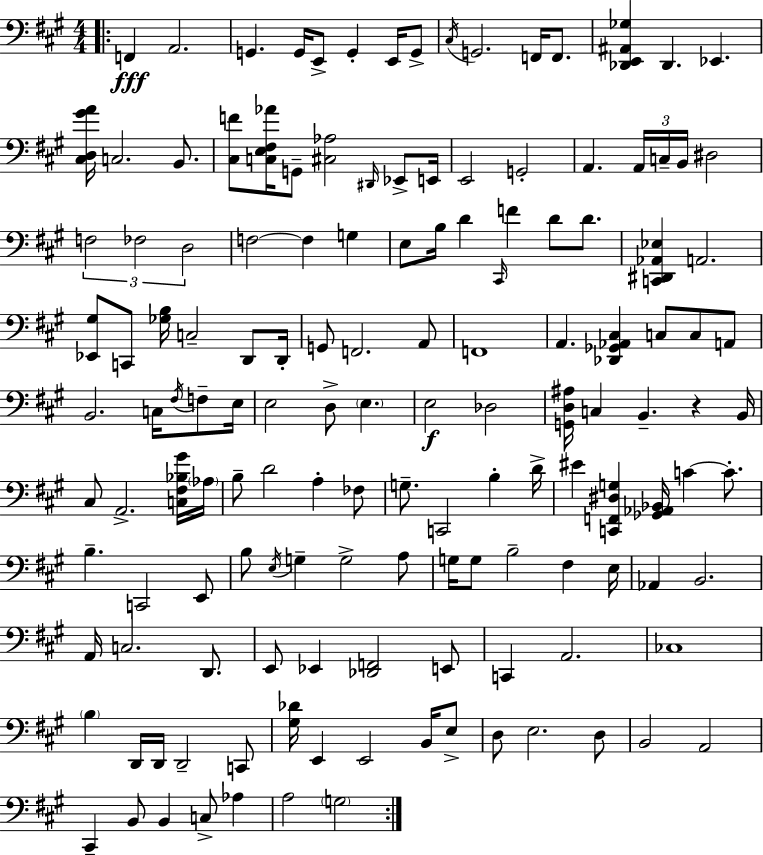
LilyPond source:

{
  \clef bass
  \numericTimeSignature
  \time 4/4
  \key a \major
  \repeat volta 2 { \bar ".|:" f,4\fff a,2. | g,4. g,16 e,8-> g,4-. e,16 g,8-> | \acciaccatura { cis16 } g,2. f,16 f,8. | <des, e, ais, ges>4 des,4. ees,4. | \break <cis d gis' a'>16 c2. b,8. | <cis f'>8 <c e fis aes'>16 g,8-- <cis aes>2 \grace { dis,16 } ees,8-> e,16 | e,2 g,2-. | a,4. \tuplet 3/2 { a,16 c16-- b,16 } dis2 | \break \tuplet 3/2 { f2 fes2 d2 } | f2~ f4 g4 | e8 b16 d'4 \grace { cis,16 } f'4 d'8 d'8. | <c, dis, aes, ees>4 a,2. | \break <ees, gis>8 c,8 <ges b>16 c2-- d,8 d,16-. | g,8 f,2. a,8 | f,1 | a,4. <des, ges, aes, cis>4 c8 c8 a,8 | \break b,2. c16 \acciaccatura { fis16 } f8-- e16 | e2 d8-> \parenthesize e4. | e2\f des2 | <g, d ais>16 c4 b,4.-- r4 b,16 | \break cis8 a,2.-> <c fis bes gis'>16 \parenthesize aes16 | b8-- d'2 a4-. fes8 | g8.-- c,2 b4-. d'16-> | eis'4 <c, f, dis g>4 <ges, aes, bes,>16 c'4~ c'8.-. | \break b4.-- c,2 e,8 | b8 \acciaccatura { e16 } g4-- g2-> a8 | g16 g8 b2-- fis4 e16 | aes,4 b,2. | \break a,16 c2. d,8. | e,8 ees,4 <des, f,>2 e,8 | c,4 a,2. | ces1 | \break \parenthesize b4 d,16 d,16 d,2-- c,8 | <gis des'>16 e,4 e,2 b,16 e8-> | d8 e2. d8 | b,2 a,2 | \break cis,4-- b,8 b,4 c8-> aes4 | a2 \parenthesize g2 | }
}